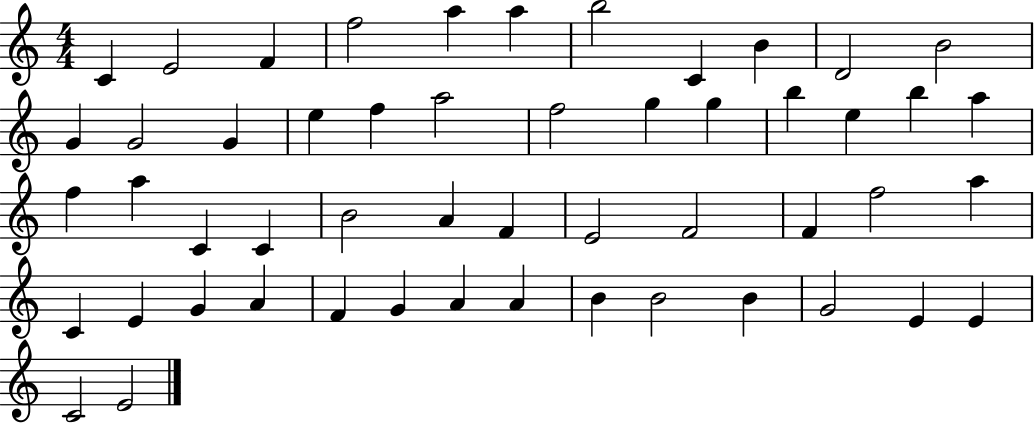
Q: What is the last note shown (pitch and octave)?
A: E4